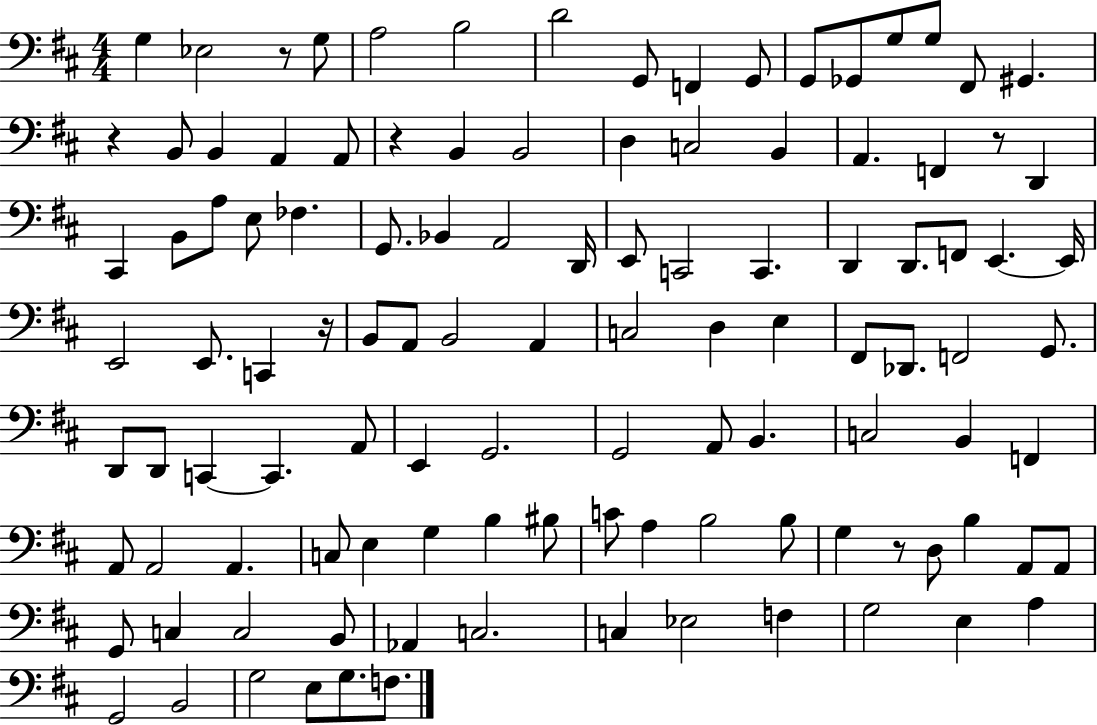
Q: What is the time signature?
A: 4/4